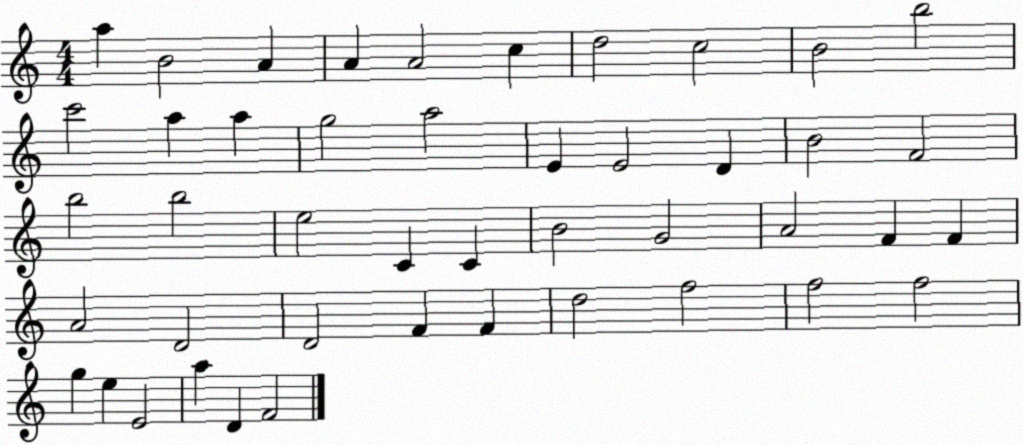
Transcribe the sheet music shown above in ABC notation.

X:1
T:
M:4/4
L:1/8
K:C
a2 B4 A2 | A2 A4 c2 | d4 c4 | B4 b4 |
c'4 a2 a2 | g4 a4 | E2 E4 D2 | B4 F4 |
b4 b4 | e4 C2 C2 | B4 G4 | A4 F2 F2 |
A4 D4 | D4 F2 F2 | d4 f4 | f4 f4 |
g2 e2 E4 | a2 D2 F4 |]